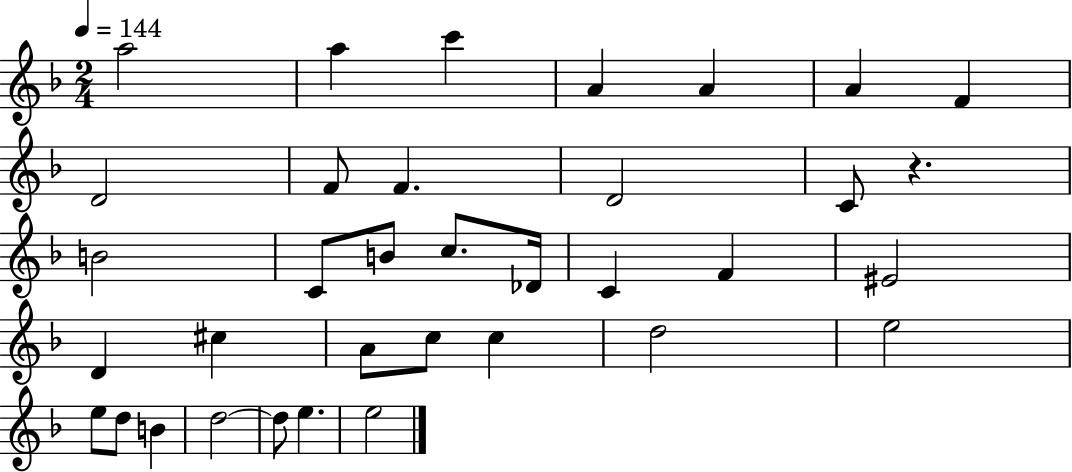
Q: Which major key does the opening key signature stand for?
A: F major